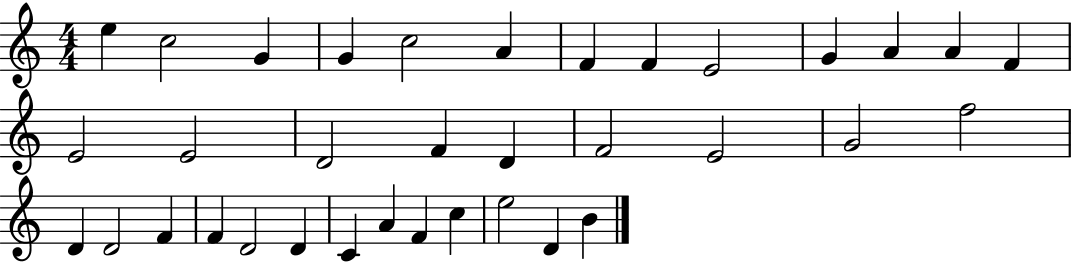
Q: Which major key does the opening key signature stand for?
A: C major